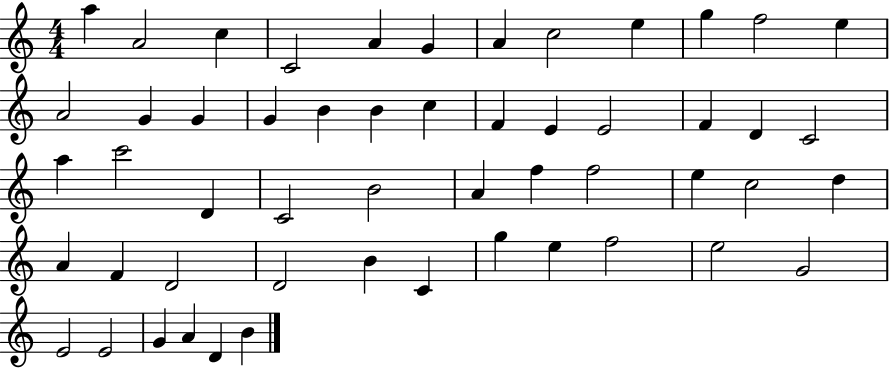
A5/q A4/h C5/q C4/h A4/q G4/q A4/q C5/h E5/q G5/q F5/h E5/q A4/h G4/q G4/q G4/q B4/q B4/q C5/q F4/q E4/q E4/h F4/q D4/q C4/h A5/q C6/h D4/q C4/h B4/h A4/q F5/q F5/h E5/q C5/h D5/q A4/q F4/q D4/h D4/h B4/q C4/q G5/q E5/q F5/h E5/h G4/h E4/h E4/h G4/q A4/q D4/q B4/q